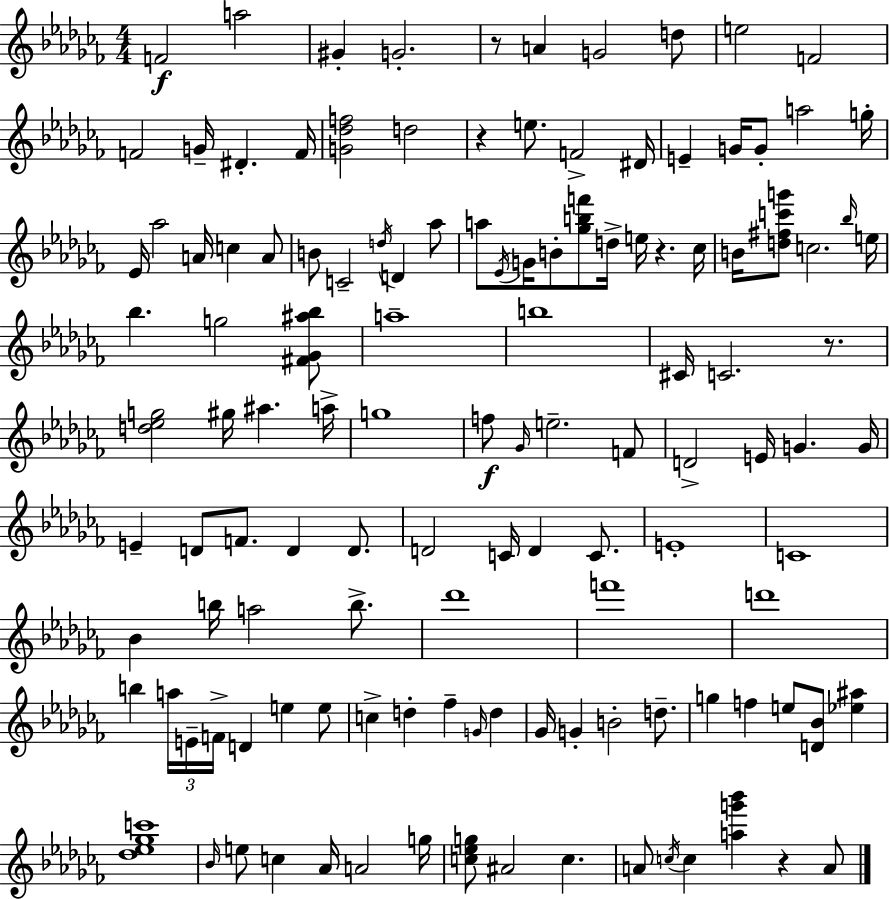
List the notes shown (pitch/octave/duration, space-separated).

F4/h A5/h G#4/q G4/h. R/e A4/q G4/h D5/e E5/h F4/h F4/h G4/s D#4/q. F4/s [G4,Db5,F5]/h D5/h R/q E5/e. F4/h D#4/s E4/q G4/s G4/e A5/h G5/s Eb4/s Ab5/h A4/s C5/q A4/e B4/e C4/h {D5/s} D4/q Ab5/e A5/e {Eb4/s} G4/s B4/e [Gb5,B5,F6]/e D5/s E5/s R/q. Cb5/s B4/s [D5,F#5,C6,G6]/e C5/h. {Bb5/s} E5/s Bb5/q. G5/h [F#4,Gb4,A#5,Bb5]/e A5/w B5/w C#4/s C4/h. R/e. [D5,Eb5,G5]/h G#5/s A#5/q. A5/s G5/w F5/e {Gb4/s} E5/h. F4/e D4/h E4/s G4/q. G4/s E4/q D4/e F4/e. D4/q D4/e. D4/h C4/s D4/q C4/e. E4/w C4/w Bb4/q B5/s A5/h B5/e. Db6/w F6/w D6/w B5/q 3(A5/s E4/s F4/s) D4/q E5/q E5/e C5/q D5/q Fb5/q {G4/s} D5/q Gb4/s G4/q B4/h D5/e. G5/q F5/q E5/e [D4,Bb4]/e [Eb5,A#5]/q [Db5,Eb5,Gb5,C6]/w {Bb4/s} E5/e C5/q Ab4/s A4/h G5/s [C5,Eb5,G5]/e A#4/h C5/q. A4/e {C5/s} C5/q [A5,G6,Bb6]/q R/q A4/e